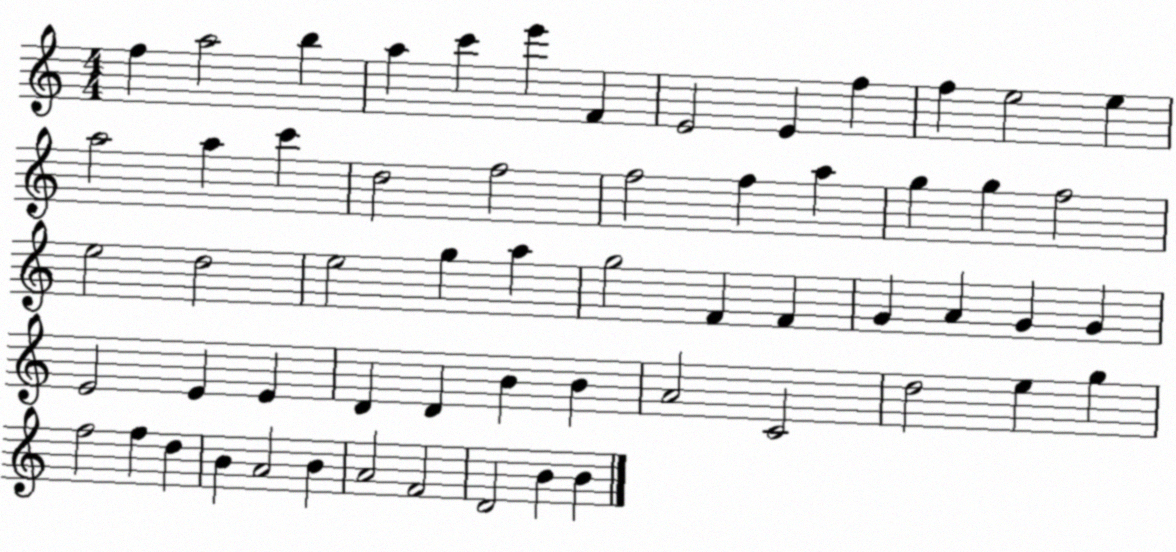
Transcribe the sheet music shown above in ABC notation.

X:1
T:
M:4/4
L:1/8
K:C
f2 a4 b2 | a2 c'2 e'2 F2 | E4 E2 f2 | f2 e4 e2 |
a4 a2 c'2 | d4 f4 | f4 f2 a2 | g2 g2 f4 |
e4 d4 | e4 g2 a2 | g4 F2 F2 | G2 A2 G2 G2 |
E4 E2 E2 | D2 D2 B2 B2 | A4 C4 | d4 e2 g2 |
f4 f2 d2 | B2 A4 B2 | A4 F4 | D4 B2 B2 |]